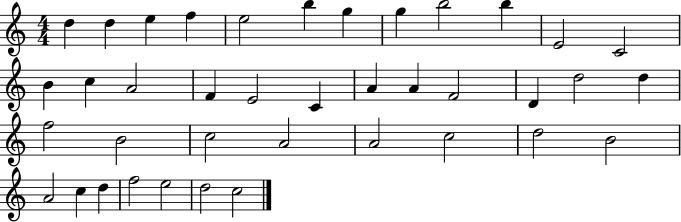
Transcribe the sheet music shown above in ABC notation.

X:1
T:
M:4/4
L:1/8
K:C
d2 d2 e2 f2 | e4 b2 g2 | g2 b4 b2 | E4 C4 |
B2 c2 A4 | F2 E4 C2 | A2 A2 F4 | D2 d4 d2 |
f4 B4 | c4 A4 | A4 c4 | d4 B4 |
A4 c2 d2 | f4 e4 | d4 c4 |]